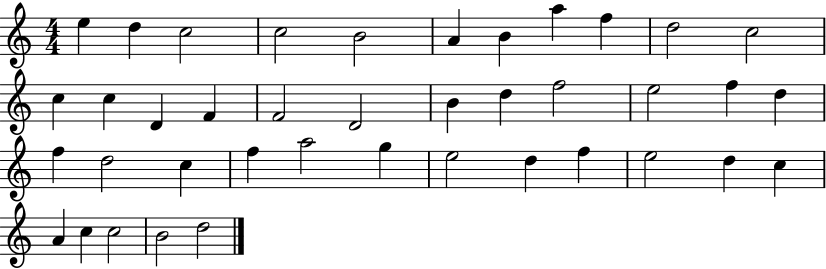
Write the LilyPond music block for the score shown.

{
  \clef treble
  \numericTimeSignature
  \time 4/4
  \key c \major
  e''4 d''4 c''2 | c''2 b'2 | a'4 b'4 a''4 f''4 | d''2 c''2 | \break c''4 c''4 d'4 f'4 | f'2 d'2 | b'4 d''4 f''2 | e''2 f''4 d''4 | \break f''4 d''2 c''4 | f''4 a''2 g''4 | e''2 d''4 f''4 | e''2 d''4 c''4 | \break a'4 c''4 c''2 | b'2 d''2 | \bar "|."
}